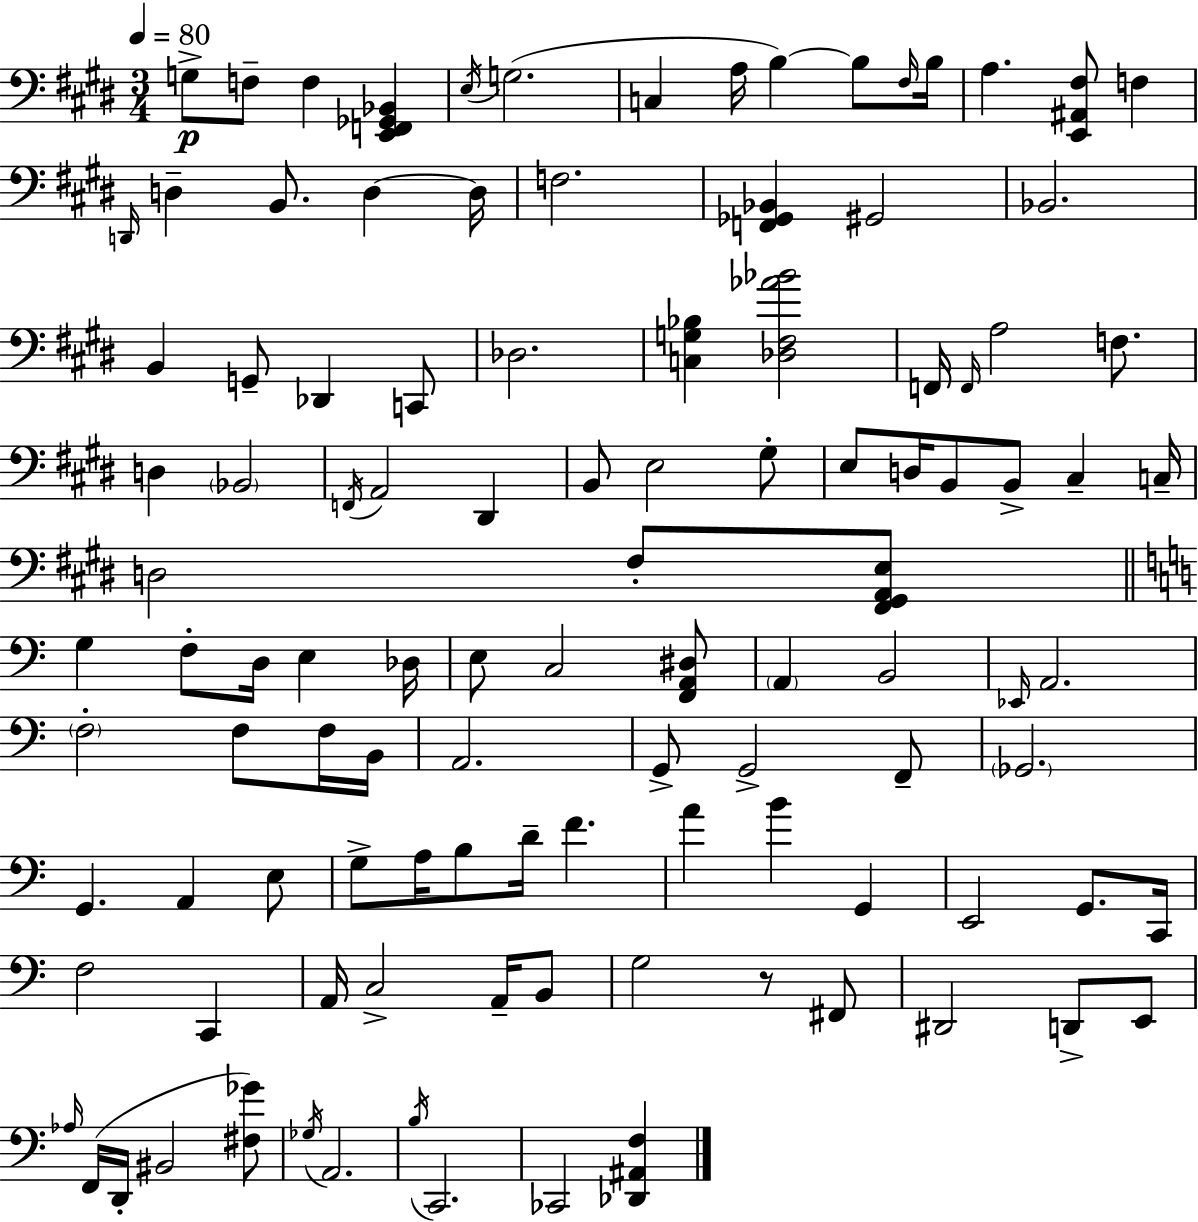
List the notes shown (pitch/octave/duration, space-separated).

G3/e F3/e F3/q [E2,F2,Gb2,Bb2]/q {E3/s} G3/h. C3/q A3/s B3/q B3/e {F#3/s} B3/s A3/q. [E2,A#2,F#3]/e F3/q {D2/s} D3/q B2/e. D3/q D3/s F3/h. [F2,Gb2,Bb2]/q G#2/h Bb2/h. B2/q G2/e Db2/q C2/e Db3/h. [C3,G3,Bb3]/q [Db3,F#3,Ab4,Bb4]/h F2/s {F2/s} A3/h F3/e. D3/q Bb2/h {F2/s} A2/h D#2/q B2/e E3/h G#3/e E3/e D3/s B2/e B2/e C#3/q C3/s D3/h F#3/e [F#2,G#2,A2,E3]/e G3/q F3/e D3/s E3/q Db3/s E3/e C3/h [F2,A2,D#3]/e A2/q B2/h {Eb2/s} A2/h. F3/h F3/e F3/s B2/s A2/h. G2/e G2/h F2/e Gb2/h. G2/q. A2/q E3/e G3/e A3/s B3/e D4/s F4/q. A4/q B4/q G2/q E2/h G2/e. C2/s F3/h C2/q A2/s C3/h A2/s B2/e G3/h R/e F#2/e D#2/h D2/e E2/e {Ab3/s} F2/s D2/s B#2/h [F#3,Gb4]/e {Gb3/s} A2/h. {B3/s} C2/h. Cb2/h [Db2,A#2,F3]/q